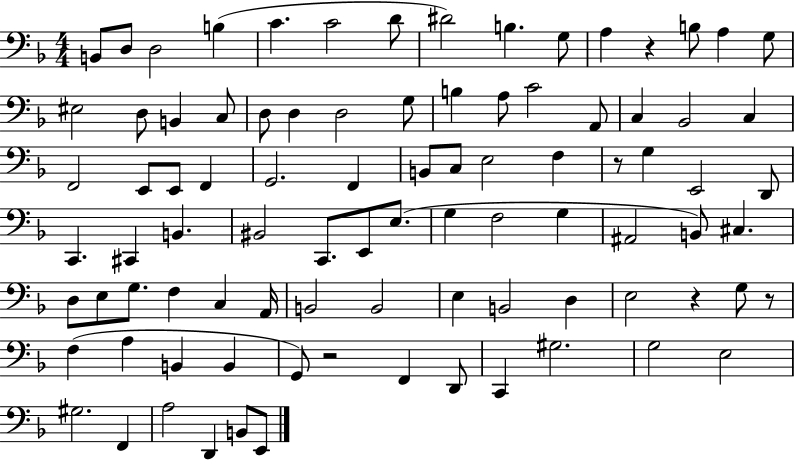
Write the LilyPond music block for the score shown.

{
  \clef bass
  \numericTimeSignature
  \time 4/4
  \key f \major
  b,8 d8 d2 b4( | c'4. c'2 d'8 | dis'2) b4. g8 | a4 r4 b8 a4 g8 | \break eis2 d8 b,4 c8 | d8 d4 d2 g8 | b4 a8 c'2 a,8 | c4 bes,2 c4 | \break f,2 e,8 e,8 f,4 | g,2. f,4 | b,8 c8 e2 f4 | r8 g4 e,2 d,8 | \break c,4. cis,4 b,4. | bis,2 c,8. e,8 e8.( | g4 f2 g4 | ais,2 b,8) cis4. | \break d8 e8 g8. f4 c4 a,16 | b,2 b,2 | e4 b,2 d4 | e2 r4 g8 r8 | \break f4( a4 b,4 b,4 | g,8) r2 f,4 d,8 | c,4 gis2. | g2 e2 | \break gis2. f,4 | a2 d,4 b,8 e,8 | \bar "|."
}